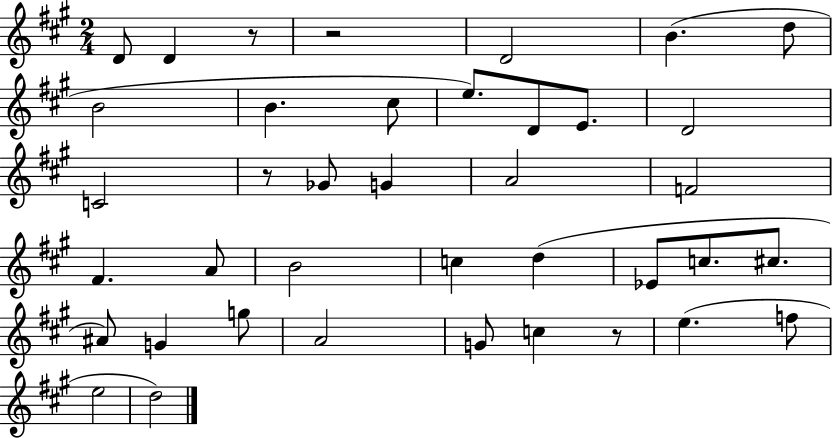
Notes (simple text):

D4/e D4/q R/e R/h D4/h B4/q. D5/e B4/h B4/q. C#5/e E5/e. D4/e E4/e. D4/h C4/h R/e Gb4/e G4/q A4/h F4/h F#4/q. A4/e B4/h C5/q D5/q Eb4/e C5/e. C#5/e. A#4/e G4/q G5/e A4/h G4/e C5/q R/e E5/q. F5/e E5/h D5/h